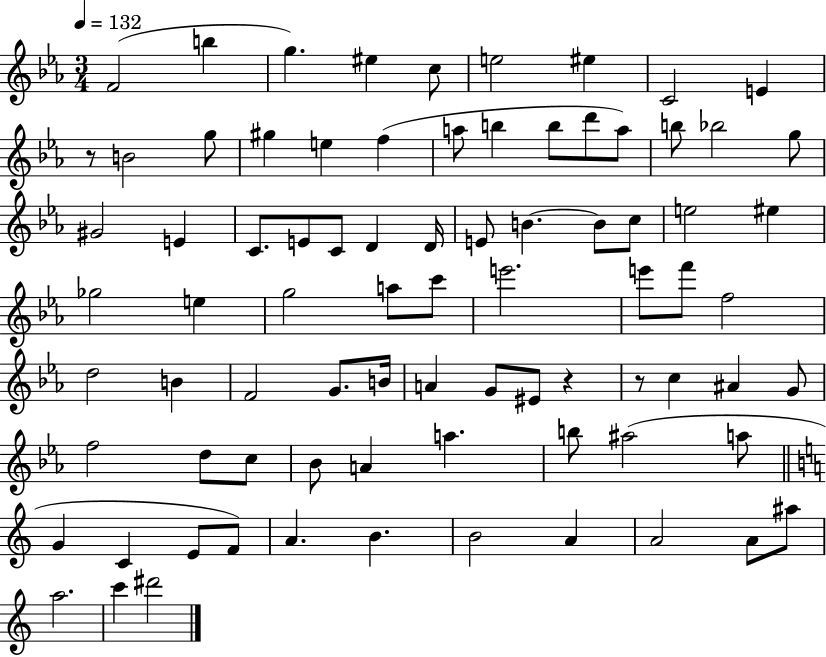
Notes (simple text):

F4/h B5/q G5/q. E#5/q C5/e E5/h E#5/q C4/h E4/q R/e B4/h G5/e G#5/q E5/q F5/q A5/e B5/q B5/e D6/e A5/e B5/e Bb5/h G5/e G#4/h E4/q C4/e. E4/e C4/e D4/q D4/s E4/e B4/q. B4/e C5/e E5/h E#5/q Gb5/h E5/q G5/h A5/e C6/e E6/h. E6/e F6/e F5/h D5/h B4/q F4/h G4/e. B4/s A4/q G4/e E#4/e R/q R/e C5/q A#4/q G4/e F5/h D5/e C5/e Bb4/e A4/q A5/q. B5/e A#5/h A5/e G4/q C4/q E4/e F4/e A4/q. B4/q. B4/h A4/q A4/h A4/e A#5/e A5/h. C6/q D#6/h